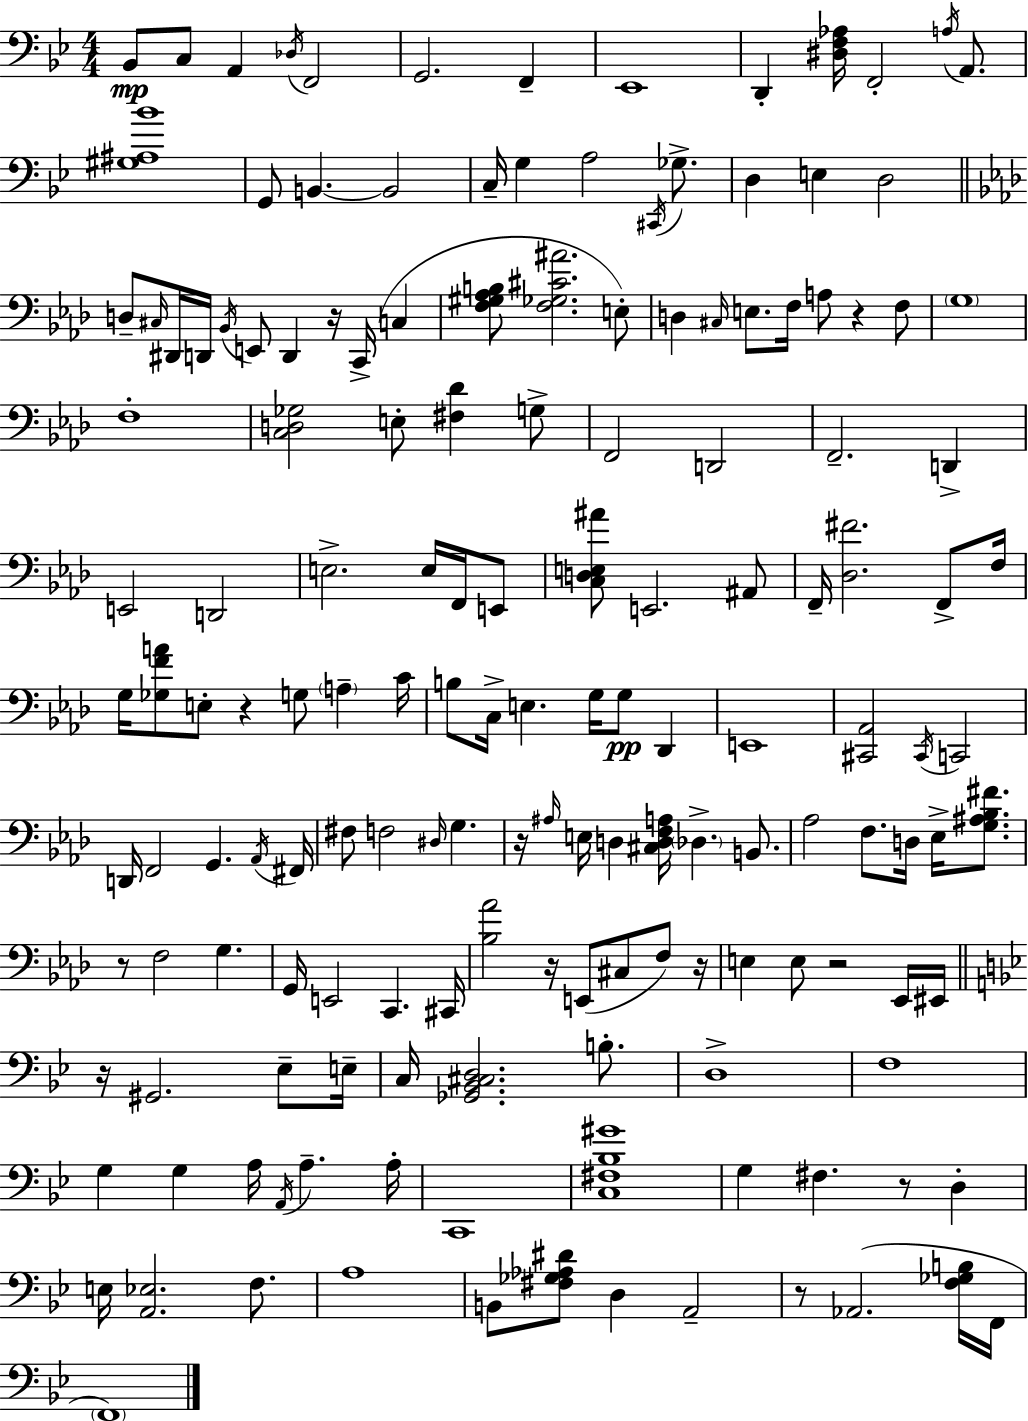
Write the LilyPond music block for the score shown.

{
  \clef bass
  \numericTimeSignature
  \time 4/4
  \key g \minor
  bes,8\mp c8 a,4 \acciaccatura { des16 } f,2 | g,2. f,4-- | ees,1 | d,4-. <dis f aes>16 f,2-. \acciaccatura { a16 } a,8. | \break <gis ais bes'>1 | g,8 b,4.~ b,2 | c16-- g4 a2 \acciaccatura { cis,16 } ges8.-> | d4 e4 d2 | \break \bar "||" \break \key aes \major d8-- \grace { cis16 } dis,16 d,16 \acciaccatura { bes,16 } e,8 d,4 r16 c,16->( c4 | <f gis aes b>8 <f ges cis' ais'>2. e8-.) | d4 \grace { cis16 } e8. f16 a8 r4 f8 | \parenthesize g1 | \break f1-. | <c d ges>2 e8-. <fis des'>4 g8-> | f,2 d,2 | f,2.-- d,4-> | \break e,2 d,2 | e2.-> e16 f,16 e,8 | <c d e ais'>8 e,2. ais,8 | f,16-- <des fis'>2. f,8-> f16 | \break g16 <ges f' a'>8 e8-. r4 g8 \parenthesize a4-- c'16 | b8 c16-> e4. g16 g8\pp des,4 | e,1 | <cis, aes,>2 \acciaccatura { cis,16 } c,2 | \break d,16 f,2 g,4. \acciaccatura { aes,16 } fis,16 | fis8 f2 \grace { dis16 } g4. | r16 \grace { ais16 } e16 d4 <cis d f a>16 \parenthesize des4.-> b,8. | aes2 f8. d16 ees16-> <g ais bes fis'>8. | \break r8 f2 g4. | g,16 e,2 c,4. cis,16 | <bes aes'>2 r16 e,8( cis8 f8) r16 | e4 e8 r2 ees,16 eis,16 | \break \bar "||" \break \key bes \major r16 gis,2. ees8-- e16-- | c16 <ges, bes, cis d>2. b8.-. | d1-> | f1 | \break g4 g4 a16 \acciaccatura { a,16 } a4.-- a16-. | c,1 | <c fis bes gis'>1 | g4 fis4. r8 d4-. | \break e16 <a, ees>2. f8. | a1 | b,8 <fis ges aes dis'>8 d4 a,2-- | r8 aes,2.( <f ges b>16 f,16 | \break \parenthesize f,1) | \bar "|."
}